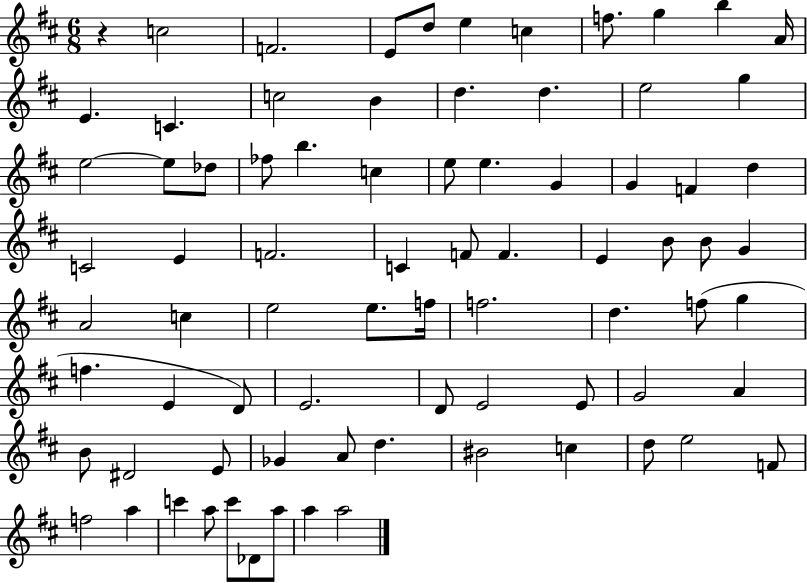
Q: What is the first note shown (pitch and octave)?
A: C5